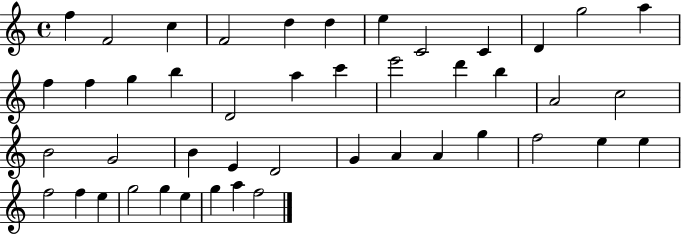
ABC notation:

X:1
T:
M:C
L:1/8
K:C
f2 F4 c2 | F4 d2 d2 | e2 C4 C2 | D2 g4 a2 |
f2 f2 g2 b2 | D4 a2 c'2 | e'4 d'2 b2 | A4 c4 |
B4 G4 | B2 E2 D4 | G2 A2 A2 g2 | f4 e2 e2 |
f4 f2 e2 | g4 g2 e2 | g2 a2 f4 |]